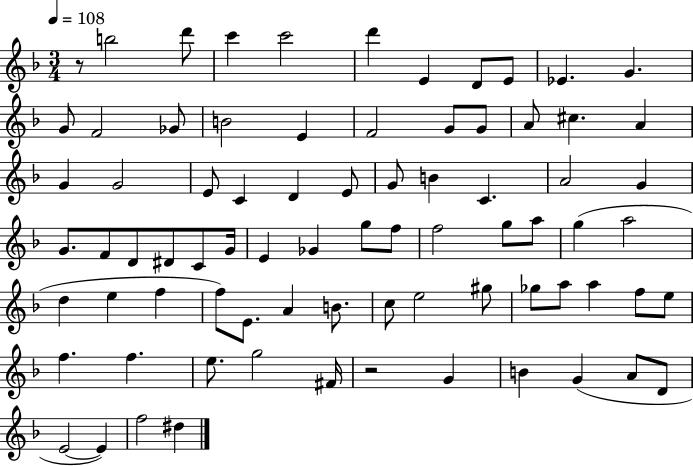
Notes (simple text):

R/e B5/h D6/e C6/q C6/h D6/q E4/q D4/e E4/e Eb4/q. G4/q. G4/e F4/h Gb4/e B4/h E4/q F4/h G4/e G4/e A4/e C#5/q. A4/q G4/q G4/h E4/e C4/q D4/q E4/e G4/e B4/q C4/q. A4/h G4/q G4/e. F4/e D4/e D#4/e C4/e G4/s E4/q Gb4/q G5/e F5/e F5/h G5/e A5/e G5/q A5/h D5/q E5/q F5/q F5/e E4/e. A4/q B4/e. C5/e E5/h G#5/e Gb5/e A5/e A5/q F5/e E5/e F5/q. F5/q. E5/e. G5/h F#4/s R/h G4/q B4/q G4/q A4/e D4/e E4/h E4/q F5/h D#5/q